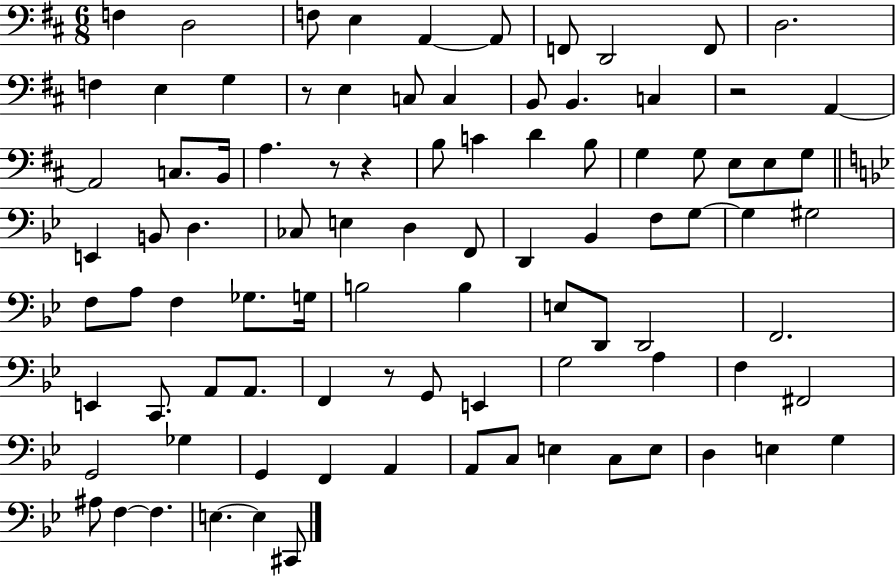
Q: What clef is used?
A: bass